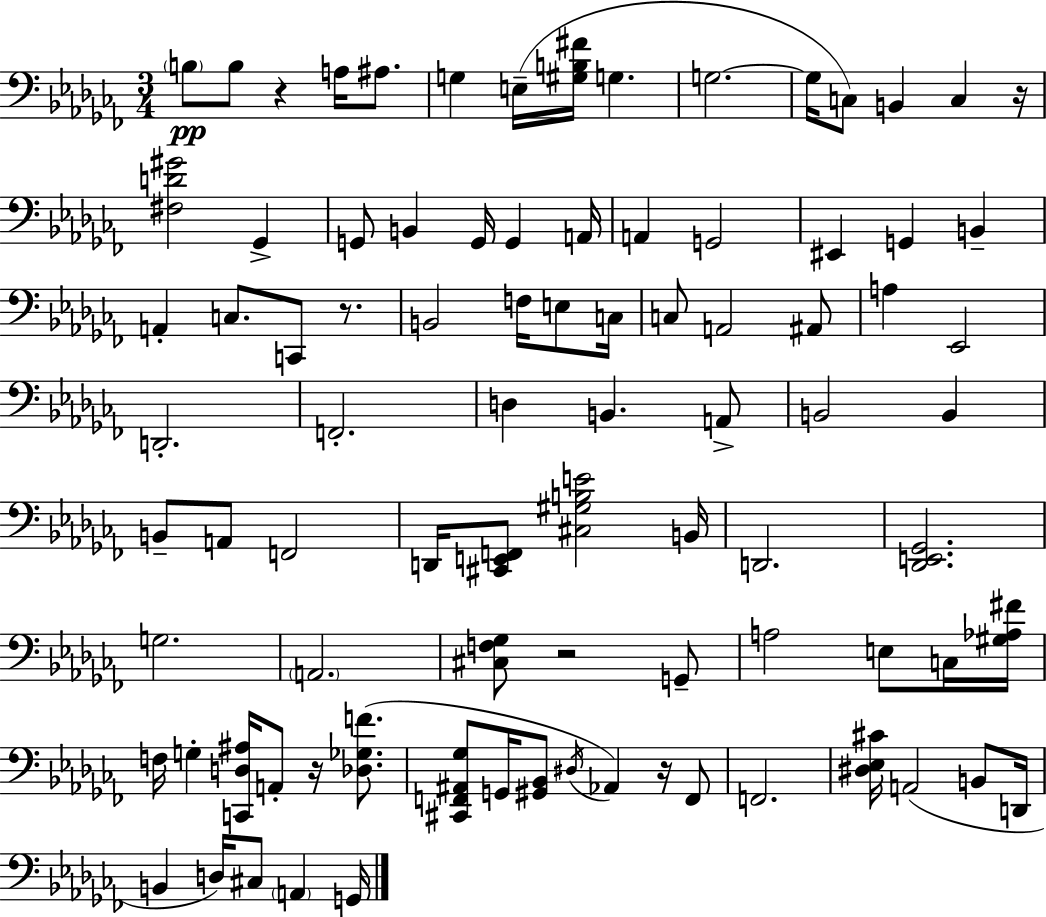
X:1
T:
M:3/4
L:1/8
K:Abm clef=bass
!pp!=B, =B, z2 =A,/2 ^A,3/2 | =G,2 (!tenuto!=E,/2 [^G,=B,^F]/2 =G,3 | =G,6- | =G,/2 =C,) =B,,2 =C,2 z/2 |
[^F,=D^G]4 !accent!_G,,2 | =G,, =B,,2 =G,,/2 =G,,2 =A,,/2 | =A,,2 =G,,4 | ^E,,2 =G,,2 !tenuto!=B,,2 |
.=A,,2 =C,3/2 =C,, z3/2 | =B,,4 =F,/2 =E, =C,/2 | =C, =A,,4 ^A,, | =A,2 E,,4 |
.=D,,6 | .=F,,6 | =D,2 =B,,3 !accent!=A,, | =B,,4 =B,,2 |
!tenuto!=B,, =A,, =F,,4 | =D,,/2 [^C,,=E,,=F,,] [^C,^G,=B,=E]4 =B,,/2 | =D,,6 | [D,,=E,,G,,]6 |
=G,6 | =A,,6 | [^C,=F,G,] z4 !tenuto!=G,, | =A,4 =E, =C,/2 [^G,_A,^F]/2 |
=F,/2 .=G,2 [=C,,=D,^A,]/2 .=A,, z/2 ([_D,_G,=F]3/2 | [^C,,=F,,^A,,G,] =G,,/2 [^G,,B,,] {/^D,/2} _A,,2) z/2 =F,, | =F,,6 | [^D,E,^C]/2 (=A,,4 =B,, =D,,/2 |
=B,,2 =D,/2) ^C, =A,,2 =G,,/2 |]